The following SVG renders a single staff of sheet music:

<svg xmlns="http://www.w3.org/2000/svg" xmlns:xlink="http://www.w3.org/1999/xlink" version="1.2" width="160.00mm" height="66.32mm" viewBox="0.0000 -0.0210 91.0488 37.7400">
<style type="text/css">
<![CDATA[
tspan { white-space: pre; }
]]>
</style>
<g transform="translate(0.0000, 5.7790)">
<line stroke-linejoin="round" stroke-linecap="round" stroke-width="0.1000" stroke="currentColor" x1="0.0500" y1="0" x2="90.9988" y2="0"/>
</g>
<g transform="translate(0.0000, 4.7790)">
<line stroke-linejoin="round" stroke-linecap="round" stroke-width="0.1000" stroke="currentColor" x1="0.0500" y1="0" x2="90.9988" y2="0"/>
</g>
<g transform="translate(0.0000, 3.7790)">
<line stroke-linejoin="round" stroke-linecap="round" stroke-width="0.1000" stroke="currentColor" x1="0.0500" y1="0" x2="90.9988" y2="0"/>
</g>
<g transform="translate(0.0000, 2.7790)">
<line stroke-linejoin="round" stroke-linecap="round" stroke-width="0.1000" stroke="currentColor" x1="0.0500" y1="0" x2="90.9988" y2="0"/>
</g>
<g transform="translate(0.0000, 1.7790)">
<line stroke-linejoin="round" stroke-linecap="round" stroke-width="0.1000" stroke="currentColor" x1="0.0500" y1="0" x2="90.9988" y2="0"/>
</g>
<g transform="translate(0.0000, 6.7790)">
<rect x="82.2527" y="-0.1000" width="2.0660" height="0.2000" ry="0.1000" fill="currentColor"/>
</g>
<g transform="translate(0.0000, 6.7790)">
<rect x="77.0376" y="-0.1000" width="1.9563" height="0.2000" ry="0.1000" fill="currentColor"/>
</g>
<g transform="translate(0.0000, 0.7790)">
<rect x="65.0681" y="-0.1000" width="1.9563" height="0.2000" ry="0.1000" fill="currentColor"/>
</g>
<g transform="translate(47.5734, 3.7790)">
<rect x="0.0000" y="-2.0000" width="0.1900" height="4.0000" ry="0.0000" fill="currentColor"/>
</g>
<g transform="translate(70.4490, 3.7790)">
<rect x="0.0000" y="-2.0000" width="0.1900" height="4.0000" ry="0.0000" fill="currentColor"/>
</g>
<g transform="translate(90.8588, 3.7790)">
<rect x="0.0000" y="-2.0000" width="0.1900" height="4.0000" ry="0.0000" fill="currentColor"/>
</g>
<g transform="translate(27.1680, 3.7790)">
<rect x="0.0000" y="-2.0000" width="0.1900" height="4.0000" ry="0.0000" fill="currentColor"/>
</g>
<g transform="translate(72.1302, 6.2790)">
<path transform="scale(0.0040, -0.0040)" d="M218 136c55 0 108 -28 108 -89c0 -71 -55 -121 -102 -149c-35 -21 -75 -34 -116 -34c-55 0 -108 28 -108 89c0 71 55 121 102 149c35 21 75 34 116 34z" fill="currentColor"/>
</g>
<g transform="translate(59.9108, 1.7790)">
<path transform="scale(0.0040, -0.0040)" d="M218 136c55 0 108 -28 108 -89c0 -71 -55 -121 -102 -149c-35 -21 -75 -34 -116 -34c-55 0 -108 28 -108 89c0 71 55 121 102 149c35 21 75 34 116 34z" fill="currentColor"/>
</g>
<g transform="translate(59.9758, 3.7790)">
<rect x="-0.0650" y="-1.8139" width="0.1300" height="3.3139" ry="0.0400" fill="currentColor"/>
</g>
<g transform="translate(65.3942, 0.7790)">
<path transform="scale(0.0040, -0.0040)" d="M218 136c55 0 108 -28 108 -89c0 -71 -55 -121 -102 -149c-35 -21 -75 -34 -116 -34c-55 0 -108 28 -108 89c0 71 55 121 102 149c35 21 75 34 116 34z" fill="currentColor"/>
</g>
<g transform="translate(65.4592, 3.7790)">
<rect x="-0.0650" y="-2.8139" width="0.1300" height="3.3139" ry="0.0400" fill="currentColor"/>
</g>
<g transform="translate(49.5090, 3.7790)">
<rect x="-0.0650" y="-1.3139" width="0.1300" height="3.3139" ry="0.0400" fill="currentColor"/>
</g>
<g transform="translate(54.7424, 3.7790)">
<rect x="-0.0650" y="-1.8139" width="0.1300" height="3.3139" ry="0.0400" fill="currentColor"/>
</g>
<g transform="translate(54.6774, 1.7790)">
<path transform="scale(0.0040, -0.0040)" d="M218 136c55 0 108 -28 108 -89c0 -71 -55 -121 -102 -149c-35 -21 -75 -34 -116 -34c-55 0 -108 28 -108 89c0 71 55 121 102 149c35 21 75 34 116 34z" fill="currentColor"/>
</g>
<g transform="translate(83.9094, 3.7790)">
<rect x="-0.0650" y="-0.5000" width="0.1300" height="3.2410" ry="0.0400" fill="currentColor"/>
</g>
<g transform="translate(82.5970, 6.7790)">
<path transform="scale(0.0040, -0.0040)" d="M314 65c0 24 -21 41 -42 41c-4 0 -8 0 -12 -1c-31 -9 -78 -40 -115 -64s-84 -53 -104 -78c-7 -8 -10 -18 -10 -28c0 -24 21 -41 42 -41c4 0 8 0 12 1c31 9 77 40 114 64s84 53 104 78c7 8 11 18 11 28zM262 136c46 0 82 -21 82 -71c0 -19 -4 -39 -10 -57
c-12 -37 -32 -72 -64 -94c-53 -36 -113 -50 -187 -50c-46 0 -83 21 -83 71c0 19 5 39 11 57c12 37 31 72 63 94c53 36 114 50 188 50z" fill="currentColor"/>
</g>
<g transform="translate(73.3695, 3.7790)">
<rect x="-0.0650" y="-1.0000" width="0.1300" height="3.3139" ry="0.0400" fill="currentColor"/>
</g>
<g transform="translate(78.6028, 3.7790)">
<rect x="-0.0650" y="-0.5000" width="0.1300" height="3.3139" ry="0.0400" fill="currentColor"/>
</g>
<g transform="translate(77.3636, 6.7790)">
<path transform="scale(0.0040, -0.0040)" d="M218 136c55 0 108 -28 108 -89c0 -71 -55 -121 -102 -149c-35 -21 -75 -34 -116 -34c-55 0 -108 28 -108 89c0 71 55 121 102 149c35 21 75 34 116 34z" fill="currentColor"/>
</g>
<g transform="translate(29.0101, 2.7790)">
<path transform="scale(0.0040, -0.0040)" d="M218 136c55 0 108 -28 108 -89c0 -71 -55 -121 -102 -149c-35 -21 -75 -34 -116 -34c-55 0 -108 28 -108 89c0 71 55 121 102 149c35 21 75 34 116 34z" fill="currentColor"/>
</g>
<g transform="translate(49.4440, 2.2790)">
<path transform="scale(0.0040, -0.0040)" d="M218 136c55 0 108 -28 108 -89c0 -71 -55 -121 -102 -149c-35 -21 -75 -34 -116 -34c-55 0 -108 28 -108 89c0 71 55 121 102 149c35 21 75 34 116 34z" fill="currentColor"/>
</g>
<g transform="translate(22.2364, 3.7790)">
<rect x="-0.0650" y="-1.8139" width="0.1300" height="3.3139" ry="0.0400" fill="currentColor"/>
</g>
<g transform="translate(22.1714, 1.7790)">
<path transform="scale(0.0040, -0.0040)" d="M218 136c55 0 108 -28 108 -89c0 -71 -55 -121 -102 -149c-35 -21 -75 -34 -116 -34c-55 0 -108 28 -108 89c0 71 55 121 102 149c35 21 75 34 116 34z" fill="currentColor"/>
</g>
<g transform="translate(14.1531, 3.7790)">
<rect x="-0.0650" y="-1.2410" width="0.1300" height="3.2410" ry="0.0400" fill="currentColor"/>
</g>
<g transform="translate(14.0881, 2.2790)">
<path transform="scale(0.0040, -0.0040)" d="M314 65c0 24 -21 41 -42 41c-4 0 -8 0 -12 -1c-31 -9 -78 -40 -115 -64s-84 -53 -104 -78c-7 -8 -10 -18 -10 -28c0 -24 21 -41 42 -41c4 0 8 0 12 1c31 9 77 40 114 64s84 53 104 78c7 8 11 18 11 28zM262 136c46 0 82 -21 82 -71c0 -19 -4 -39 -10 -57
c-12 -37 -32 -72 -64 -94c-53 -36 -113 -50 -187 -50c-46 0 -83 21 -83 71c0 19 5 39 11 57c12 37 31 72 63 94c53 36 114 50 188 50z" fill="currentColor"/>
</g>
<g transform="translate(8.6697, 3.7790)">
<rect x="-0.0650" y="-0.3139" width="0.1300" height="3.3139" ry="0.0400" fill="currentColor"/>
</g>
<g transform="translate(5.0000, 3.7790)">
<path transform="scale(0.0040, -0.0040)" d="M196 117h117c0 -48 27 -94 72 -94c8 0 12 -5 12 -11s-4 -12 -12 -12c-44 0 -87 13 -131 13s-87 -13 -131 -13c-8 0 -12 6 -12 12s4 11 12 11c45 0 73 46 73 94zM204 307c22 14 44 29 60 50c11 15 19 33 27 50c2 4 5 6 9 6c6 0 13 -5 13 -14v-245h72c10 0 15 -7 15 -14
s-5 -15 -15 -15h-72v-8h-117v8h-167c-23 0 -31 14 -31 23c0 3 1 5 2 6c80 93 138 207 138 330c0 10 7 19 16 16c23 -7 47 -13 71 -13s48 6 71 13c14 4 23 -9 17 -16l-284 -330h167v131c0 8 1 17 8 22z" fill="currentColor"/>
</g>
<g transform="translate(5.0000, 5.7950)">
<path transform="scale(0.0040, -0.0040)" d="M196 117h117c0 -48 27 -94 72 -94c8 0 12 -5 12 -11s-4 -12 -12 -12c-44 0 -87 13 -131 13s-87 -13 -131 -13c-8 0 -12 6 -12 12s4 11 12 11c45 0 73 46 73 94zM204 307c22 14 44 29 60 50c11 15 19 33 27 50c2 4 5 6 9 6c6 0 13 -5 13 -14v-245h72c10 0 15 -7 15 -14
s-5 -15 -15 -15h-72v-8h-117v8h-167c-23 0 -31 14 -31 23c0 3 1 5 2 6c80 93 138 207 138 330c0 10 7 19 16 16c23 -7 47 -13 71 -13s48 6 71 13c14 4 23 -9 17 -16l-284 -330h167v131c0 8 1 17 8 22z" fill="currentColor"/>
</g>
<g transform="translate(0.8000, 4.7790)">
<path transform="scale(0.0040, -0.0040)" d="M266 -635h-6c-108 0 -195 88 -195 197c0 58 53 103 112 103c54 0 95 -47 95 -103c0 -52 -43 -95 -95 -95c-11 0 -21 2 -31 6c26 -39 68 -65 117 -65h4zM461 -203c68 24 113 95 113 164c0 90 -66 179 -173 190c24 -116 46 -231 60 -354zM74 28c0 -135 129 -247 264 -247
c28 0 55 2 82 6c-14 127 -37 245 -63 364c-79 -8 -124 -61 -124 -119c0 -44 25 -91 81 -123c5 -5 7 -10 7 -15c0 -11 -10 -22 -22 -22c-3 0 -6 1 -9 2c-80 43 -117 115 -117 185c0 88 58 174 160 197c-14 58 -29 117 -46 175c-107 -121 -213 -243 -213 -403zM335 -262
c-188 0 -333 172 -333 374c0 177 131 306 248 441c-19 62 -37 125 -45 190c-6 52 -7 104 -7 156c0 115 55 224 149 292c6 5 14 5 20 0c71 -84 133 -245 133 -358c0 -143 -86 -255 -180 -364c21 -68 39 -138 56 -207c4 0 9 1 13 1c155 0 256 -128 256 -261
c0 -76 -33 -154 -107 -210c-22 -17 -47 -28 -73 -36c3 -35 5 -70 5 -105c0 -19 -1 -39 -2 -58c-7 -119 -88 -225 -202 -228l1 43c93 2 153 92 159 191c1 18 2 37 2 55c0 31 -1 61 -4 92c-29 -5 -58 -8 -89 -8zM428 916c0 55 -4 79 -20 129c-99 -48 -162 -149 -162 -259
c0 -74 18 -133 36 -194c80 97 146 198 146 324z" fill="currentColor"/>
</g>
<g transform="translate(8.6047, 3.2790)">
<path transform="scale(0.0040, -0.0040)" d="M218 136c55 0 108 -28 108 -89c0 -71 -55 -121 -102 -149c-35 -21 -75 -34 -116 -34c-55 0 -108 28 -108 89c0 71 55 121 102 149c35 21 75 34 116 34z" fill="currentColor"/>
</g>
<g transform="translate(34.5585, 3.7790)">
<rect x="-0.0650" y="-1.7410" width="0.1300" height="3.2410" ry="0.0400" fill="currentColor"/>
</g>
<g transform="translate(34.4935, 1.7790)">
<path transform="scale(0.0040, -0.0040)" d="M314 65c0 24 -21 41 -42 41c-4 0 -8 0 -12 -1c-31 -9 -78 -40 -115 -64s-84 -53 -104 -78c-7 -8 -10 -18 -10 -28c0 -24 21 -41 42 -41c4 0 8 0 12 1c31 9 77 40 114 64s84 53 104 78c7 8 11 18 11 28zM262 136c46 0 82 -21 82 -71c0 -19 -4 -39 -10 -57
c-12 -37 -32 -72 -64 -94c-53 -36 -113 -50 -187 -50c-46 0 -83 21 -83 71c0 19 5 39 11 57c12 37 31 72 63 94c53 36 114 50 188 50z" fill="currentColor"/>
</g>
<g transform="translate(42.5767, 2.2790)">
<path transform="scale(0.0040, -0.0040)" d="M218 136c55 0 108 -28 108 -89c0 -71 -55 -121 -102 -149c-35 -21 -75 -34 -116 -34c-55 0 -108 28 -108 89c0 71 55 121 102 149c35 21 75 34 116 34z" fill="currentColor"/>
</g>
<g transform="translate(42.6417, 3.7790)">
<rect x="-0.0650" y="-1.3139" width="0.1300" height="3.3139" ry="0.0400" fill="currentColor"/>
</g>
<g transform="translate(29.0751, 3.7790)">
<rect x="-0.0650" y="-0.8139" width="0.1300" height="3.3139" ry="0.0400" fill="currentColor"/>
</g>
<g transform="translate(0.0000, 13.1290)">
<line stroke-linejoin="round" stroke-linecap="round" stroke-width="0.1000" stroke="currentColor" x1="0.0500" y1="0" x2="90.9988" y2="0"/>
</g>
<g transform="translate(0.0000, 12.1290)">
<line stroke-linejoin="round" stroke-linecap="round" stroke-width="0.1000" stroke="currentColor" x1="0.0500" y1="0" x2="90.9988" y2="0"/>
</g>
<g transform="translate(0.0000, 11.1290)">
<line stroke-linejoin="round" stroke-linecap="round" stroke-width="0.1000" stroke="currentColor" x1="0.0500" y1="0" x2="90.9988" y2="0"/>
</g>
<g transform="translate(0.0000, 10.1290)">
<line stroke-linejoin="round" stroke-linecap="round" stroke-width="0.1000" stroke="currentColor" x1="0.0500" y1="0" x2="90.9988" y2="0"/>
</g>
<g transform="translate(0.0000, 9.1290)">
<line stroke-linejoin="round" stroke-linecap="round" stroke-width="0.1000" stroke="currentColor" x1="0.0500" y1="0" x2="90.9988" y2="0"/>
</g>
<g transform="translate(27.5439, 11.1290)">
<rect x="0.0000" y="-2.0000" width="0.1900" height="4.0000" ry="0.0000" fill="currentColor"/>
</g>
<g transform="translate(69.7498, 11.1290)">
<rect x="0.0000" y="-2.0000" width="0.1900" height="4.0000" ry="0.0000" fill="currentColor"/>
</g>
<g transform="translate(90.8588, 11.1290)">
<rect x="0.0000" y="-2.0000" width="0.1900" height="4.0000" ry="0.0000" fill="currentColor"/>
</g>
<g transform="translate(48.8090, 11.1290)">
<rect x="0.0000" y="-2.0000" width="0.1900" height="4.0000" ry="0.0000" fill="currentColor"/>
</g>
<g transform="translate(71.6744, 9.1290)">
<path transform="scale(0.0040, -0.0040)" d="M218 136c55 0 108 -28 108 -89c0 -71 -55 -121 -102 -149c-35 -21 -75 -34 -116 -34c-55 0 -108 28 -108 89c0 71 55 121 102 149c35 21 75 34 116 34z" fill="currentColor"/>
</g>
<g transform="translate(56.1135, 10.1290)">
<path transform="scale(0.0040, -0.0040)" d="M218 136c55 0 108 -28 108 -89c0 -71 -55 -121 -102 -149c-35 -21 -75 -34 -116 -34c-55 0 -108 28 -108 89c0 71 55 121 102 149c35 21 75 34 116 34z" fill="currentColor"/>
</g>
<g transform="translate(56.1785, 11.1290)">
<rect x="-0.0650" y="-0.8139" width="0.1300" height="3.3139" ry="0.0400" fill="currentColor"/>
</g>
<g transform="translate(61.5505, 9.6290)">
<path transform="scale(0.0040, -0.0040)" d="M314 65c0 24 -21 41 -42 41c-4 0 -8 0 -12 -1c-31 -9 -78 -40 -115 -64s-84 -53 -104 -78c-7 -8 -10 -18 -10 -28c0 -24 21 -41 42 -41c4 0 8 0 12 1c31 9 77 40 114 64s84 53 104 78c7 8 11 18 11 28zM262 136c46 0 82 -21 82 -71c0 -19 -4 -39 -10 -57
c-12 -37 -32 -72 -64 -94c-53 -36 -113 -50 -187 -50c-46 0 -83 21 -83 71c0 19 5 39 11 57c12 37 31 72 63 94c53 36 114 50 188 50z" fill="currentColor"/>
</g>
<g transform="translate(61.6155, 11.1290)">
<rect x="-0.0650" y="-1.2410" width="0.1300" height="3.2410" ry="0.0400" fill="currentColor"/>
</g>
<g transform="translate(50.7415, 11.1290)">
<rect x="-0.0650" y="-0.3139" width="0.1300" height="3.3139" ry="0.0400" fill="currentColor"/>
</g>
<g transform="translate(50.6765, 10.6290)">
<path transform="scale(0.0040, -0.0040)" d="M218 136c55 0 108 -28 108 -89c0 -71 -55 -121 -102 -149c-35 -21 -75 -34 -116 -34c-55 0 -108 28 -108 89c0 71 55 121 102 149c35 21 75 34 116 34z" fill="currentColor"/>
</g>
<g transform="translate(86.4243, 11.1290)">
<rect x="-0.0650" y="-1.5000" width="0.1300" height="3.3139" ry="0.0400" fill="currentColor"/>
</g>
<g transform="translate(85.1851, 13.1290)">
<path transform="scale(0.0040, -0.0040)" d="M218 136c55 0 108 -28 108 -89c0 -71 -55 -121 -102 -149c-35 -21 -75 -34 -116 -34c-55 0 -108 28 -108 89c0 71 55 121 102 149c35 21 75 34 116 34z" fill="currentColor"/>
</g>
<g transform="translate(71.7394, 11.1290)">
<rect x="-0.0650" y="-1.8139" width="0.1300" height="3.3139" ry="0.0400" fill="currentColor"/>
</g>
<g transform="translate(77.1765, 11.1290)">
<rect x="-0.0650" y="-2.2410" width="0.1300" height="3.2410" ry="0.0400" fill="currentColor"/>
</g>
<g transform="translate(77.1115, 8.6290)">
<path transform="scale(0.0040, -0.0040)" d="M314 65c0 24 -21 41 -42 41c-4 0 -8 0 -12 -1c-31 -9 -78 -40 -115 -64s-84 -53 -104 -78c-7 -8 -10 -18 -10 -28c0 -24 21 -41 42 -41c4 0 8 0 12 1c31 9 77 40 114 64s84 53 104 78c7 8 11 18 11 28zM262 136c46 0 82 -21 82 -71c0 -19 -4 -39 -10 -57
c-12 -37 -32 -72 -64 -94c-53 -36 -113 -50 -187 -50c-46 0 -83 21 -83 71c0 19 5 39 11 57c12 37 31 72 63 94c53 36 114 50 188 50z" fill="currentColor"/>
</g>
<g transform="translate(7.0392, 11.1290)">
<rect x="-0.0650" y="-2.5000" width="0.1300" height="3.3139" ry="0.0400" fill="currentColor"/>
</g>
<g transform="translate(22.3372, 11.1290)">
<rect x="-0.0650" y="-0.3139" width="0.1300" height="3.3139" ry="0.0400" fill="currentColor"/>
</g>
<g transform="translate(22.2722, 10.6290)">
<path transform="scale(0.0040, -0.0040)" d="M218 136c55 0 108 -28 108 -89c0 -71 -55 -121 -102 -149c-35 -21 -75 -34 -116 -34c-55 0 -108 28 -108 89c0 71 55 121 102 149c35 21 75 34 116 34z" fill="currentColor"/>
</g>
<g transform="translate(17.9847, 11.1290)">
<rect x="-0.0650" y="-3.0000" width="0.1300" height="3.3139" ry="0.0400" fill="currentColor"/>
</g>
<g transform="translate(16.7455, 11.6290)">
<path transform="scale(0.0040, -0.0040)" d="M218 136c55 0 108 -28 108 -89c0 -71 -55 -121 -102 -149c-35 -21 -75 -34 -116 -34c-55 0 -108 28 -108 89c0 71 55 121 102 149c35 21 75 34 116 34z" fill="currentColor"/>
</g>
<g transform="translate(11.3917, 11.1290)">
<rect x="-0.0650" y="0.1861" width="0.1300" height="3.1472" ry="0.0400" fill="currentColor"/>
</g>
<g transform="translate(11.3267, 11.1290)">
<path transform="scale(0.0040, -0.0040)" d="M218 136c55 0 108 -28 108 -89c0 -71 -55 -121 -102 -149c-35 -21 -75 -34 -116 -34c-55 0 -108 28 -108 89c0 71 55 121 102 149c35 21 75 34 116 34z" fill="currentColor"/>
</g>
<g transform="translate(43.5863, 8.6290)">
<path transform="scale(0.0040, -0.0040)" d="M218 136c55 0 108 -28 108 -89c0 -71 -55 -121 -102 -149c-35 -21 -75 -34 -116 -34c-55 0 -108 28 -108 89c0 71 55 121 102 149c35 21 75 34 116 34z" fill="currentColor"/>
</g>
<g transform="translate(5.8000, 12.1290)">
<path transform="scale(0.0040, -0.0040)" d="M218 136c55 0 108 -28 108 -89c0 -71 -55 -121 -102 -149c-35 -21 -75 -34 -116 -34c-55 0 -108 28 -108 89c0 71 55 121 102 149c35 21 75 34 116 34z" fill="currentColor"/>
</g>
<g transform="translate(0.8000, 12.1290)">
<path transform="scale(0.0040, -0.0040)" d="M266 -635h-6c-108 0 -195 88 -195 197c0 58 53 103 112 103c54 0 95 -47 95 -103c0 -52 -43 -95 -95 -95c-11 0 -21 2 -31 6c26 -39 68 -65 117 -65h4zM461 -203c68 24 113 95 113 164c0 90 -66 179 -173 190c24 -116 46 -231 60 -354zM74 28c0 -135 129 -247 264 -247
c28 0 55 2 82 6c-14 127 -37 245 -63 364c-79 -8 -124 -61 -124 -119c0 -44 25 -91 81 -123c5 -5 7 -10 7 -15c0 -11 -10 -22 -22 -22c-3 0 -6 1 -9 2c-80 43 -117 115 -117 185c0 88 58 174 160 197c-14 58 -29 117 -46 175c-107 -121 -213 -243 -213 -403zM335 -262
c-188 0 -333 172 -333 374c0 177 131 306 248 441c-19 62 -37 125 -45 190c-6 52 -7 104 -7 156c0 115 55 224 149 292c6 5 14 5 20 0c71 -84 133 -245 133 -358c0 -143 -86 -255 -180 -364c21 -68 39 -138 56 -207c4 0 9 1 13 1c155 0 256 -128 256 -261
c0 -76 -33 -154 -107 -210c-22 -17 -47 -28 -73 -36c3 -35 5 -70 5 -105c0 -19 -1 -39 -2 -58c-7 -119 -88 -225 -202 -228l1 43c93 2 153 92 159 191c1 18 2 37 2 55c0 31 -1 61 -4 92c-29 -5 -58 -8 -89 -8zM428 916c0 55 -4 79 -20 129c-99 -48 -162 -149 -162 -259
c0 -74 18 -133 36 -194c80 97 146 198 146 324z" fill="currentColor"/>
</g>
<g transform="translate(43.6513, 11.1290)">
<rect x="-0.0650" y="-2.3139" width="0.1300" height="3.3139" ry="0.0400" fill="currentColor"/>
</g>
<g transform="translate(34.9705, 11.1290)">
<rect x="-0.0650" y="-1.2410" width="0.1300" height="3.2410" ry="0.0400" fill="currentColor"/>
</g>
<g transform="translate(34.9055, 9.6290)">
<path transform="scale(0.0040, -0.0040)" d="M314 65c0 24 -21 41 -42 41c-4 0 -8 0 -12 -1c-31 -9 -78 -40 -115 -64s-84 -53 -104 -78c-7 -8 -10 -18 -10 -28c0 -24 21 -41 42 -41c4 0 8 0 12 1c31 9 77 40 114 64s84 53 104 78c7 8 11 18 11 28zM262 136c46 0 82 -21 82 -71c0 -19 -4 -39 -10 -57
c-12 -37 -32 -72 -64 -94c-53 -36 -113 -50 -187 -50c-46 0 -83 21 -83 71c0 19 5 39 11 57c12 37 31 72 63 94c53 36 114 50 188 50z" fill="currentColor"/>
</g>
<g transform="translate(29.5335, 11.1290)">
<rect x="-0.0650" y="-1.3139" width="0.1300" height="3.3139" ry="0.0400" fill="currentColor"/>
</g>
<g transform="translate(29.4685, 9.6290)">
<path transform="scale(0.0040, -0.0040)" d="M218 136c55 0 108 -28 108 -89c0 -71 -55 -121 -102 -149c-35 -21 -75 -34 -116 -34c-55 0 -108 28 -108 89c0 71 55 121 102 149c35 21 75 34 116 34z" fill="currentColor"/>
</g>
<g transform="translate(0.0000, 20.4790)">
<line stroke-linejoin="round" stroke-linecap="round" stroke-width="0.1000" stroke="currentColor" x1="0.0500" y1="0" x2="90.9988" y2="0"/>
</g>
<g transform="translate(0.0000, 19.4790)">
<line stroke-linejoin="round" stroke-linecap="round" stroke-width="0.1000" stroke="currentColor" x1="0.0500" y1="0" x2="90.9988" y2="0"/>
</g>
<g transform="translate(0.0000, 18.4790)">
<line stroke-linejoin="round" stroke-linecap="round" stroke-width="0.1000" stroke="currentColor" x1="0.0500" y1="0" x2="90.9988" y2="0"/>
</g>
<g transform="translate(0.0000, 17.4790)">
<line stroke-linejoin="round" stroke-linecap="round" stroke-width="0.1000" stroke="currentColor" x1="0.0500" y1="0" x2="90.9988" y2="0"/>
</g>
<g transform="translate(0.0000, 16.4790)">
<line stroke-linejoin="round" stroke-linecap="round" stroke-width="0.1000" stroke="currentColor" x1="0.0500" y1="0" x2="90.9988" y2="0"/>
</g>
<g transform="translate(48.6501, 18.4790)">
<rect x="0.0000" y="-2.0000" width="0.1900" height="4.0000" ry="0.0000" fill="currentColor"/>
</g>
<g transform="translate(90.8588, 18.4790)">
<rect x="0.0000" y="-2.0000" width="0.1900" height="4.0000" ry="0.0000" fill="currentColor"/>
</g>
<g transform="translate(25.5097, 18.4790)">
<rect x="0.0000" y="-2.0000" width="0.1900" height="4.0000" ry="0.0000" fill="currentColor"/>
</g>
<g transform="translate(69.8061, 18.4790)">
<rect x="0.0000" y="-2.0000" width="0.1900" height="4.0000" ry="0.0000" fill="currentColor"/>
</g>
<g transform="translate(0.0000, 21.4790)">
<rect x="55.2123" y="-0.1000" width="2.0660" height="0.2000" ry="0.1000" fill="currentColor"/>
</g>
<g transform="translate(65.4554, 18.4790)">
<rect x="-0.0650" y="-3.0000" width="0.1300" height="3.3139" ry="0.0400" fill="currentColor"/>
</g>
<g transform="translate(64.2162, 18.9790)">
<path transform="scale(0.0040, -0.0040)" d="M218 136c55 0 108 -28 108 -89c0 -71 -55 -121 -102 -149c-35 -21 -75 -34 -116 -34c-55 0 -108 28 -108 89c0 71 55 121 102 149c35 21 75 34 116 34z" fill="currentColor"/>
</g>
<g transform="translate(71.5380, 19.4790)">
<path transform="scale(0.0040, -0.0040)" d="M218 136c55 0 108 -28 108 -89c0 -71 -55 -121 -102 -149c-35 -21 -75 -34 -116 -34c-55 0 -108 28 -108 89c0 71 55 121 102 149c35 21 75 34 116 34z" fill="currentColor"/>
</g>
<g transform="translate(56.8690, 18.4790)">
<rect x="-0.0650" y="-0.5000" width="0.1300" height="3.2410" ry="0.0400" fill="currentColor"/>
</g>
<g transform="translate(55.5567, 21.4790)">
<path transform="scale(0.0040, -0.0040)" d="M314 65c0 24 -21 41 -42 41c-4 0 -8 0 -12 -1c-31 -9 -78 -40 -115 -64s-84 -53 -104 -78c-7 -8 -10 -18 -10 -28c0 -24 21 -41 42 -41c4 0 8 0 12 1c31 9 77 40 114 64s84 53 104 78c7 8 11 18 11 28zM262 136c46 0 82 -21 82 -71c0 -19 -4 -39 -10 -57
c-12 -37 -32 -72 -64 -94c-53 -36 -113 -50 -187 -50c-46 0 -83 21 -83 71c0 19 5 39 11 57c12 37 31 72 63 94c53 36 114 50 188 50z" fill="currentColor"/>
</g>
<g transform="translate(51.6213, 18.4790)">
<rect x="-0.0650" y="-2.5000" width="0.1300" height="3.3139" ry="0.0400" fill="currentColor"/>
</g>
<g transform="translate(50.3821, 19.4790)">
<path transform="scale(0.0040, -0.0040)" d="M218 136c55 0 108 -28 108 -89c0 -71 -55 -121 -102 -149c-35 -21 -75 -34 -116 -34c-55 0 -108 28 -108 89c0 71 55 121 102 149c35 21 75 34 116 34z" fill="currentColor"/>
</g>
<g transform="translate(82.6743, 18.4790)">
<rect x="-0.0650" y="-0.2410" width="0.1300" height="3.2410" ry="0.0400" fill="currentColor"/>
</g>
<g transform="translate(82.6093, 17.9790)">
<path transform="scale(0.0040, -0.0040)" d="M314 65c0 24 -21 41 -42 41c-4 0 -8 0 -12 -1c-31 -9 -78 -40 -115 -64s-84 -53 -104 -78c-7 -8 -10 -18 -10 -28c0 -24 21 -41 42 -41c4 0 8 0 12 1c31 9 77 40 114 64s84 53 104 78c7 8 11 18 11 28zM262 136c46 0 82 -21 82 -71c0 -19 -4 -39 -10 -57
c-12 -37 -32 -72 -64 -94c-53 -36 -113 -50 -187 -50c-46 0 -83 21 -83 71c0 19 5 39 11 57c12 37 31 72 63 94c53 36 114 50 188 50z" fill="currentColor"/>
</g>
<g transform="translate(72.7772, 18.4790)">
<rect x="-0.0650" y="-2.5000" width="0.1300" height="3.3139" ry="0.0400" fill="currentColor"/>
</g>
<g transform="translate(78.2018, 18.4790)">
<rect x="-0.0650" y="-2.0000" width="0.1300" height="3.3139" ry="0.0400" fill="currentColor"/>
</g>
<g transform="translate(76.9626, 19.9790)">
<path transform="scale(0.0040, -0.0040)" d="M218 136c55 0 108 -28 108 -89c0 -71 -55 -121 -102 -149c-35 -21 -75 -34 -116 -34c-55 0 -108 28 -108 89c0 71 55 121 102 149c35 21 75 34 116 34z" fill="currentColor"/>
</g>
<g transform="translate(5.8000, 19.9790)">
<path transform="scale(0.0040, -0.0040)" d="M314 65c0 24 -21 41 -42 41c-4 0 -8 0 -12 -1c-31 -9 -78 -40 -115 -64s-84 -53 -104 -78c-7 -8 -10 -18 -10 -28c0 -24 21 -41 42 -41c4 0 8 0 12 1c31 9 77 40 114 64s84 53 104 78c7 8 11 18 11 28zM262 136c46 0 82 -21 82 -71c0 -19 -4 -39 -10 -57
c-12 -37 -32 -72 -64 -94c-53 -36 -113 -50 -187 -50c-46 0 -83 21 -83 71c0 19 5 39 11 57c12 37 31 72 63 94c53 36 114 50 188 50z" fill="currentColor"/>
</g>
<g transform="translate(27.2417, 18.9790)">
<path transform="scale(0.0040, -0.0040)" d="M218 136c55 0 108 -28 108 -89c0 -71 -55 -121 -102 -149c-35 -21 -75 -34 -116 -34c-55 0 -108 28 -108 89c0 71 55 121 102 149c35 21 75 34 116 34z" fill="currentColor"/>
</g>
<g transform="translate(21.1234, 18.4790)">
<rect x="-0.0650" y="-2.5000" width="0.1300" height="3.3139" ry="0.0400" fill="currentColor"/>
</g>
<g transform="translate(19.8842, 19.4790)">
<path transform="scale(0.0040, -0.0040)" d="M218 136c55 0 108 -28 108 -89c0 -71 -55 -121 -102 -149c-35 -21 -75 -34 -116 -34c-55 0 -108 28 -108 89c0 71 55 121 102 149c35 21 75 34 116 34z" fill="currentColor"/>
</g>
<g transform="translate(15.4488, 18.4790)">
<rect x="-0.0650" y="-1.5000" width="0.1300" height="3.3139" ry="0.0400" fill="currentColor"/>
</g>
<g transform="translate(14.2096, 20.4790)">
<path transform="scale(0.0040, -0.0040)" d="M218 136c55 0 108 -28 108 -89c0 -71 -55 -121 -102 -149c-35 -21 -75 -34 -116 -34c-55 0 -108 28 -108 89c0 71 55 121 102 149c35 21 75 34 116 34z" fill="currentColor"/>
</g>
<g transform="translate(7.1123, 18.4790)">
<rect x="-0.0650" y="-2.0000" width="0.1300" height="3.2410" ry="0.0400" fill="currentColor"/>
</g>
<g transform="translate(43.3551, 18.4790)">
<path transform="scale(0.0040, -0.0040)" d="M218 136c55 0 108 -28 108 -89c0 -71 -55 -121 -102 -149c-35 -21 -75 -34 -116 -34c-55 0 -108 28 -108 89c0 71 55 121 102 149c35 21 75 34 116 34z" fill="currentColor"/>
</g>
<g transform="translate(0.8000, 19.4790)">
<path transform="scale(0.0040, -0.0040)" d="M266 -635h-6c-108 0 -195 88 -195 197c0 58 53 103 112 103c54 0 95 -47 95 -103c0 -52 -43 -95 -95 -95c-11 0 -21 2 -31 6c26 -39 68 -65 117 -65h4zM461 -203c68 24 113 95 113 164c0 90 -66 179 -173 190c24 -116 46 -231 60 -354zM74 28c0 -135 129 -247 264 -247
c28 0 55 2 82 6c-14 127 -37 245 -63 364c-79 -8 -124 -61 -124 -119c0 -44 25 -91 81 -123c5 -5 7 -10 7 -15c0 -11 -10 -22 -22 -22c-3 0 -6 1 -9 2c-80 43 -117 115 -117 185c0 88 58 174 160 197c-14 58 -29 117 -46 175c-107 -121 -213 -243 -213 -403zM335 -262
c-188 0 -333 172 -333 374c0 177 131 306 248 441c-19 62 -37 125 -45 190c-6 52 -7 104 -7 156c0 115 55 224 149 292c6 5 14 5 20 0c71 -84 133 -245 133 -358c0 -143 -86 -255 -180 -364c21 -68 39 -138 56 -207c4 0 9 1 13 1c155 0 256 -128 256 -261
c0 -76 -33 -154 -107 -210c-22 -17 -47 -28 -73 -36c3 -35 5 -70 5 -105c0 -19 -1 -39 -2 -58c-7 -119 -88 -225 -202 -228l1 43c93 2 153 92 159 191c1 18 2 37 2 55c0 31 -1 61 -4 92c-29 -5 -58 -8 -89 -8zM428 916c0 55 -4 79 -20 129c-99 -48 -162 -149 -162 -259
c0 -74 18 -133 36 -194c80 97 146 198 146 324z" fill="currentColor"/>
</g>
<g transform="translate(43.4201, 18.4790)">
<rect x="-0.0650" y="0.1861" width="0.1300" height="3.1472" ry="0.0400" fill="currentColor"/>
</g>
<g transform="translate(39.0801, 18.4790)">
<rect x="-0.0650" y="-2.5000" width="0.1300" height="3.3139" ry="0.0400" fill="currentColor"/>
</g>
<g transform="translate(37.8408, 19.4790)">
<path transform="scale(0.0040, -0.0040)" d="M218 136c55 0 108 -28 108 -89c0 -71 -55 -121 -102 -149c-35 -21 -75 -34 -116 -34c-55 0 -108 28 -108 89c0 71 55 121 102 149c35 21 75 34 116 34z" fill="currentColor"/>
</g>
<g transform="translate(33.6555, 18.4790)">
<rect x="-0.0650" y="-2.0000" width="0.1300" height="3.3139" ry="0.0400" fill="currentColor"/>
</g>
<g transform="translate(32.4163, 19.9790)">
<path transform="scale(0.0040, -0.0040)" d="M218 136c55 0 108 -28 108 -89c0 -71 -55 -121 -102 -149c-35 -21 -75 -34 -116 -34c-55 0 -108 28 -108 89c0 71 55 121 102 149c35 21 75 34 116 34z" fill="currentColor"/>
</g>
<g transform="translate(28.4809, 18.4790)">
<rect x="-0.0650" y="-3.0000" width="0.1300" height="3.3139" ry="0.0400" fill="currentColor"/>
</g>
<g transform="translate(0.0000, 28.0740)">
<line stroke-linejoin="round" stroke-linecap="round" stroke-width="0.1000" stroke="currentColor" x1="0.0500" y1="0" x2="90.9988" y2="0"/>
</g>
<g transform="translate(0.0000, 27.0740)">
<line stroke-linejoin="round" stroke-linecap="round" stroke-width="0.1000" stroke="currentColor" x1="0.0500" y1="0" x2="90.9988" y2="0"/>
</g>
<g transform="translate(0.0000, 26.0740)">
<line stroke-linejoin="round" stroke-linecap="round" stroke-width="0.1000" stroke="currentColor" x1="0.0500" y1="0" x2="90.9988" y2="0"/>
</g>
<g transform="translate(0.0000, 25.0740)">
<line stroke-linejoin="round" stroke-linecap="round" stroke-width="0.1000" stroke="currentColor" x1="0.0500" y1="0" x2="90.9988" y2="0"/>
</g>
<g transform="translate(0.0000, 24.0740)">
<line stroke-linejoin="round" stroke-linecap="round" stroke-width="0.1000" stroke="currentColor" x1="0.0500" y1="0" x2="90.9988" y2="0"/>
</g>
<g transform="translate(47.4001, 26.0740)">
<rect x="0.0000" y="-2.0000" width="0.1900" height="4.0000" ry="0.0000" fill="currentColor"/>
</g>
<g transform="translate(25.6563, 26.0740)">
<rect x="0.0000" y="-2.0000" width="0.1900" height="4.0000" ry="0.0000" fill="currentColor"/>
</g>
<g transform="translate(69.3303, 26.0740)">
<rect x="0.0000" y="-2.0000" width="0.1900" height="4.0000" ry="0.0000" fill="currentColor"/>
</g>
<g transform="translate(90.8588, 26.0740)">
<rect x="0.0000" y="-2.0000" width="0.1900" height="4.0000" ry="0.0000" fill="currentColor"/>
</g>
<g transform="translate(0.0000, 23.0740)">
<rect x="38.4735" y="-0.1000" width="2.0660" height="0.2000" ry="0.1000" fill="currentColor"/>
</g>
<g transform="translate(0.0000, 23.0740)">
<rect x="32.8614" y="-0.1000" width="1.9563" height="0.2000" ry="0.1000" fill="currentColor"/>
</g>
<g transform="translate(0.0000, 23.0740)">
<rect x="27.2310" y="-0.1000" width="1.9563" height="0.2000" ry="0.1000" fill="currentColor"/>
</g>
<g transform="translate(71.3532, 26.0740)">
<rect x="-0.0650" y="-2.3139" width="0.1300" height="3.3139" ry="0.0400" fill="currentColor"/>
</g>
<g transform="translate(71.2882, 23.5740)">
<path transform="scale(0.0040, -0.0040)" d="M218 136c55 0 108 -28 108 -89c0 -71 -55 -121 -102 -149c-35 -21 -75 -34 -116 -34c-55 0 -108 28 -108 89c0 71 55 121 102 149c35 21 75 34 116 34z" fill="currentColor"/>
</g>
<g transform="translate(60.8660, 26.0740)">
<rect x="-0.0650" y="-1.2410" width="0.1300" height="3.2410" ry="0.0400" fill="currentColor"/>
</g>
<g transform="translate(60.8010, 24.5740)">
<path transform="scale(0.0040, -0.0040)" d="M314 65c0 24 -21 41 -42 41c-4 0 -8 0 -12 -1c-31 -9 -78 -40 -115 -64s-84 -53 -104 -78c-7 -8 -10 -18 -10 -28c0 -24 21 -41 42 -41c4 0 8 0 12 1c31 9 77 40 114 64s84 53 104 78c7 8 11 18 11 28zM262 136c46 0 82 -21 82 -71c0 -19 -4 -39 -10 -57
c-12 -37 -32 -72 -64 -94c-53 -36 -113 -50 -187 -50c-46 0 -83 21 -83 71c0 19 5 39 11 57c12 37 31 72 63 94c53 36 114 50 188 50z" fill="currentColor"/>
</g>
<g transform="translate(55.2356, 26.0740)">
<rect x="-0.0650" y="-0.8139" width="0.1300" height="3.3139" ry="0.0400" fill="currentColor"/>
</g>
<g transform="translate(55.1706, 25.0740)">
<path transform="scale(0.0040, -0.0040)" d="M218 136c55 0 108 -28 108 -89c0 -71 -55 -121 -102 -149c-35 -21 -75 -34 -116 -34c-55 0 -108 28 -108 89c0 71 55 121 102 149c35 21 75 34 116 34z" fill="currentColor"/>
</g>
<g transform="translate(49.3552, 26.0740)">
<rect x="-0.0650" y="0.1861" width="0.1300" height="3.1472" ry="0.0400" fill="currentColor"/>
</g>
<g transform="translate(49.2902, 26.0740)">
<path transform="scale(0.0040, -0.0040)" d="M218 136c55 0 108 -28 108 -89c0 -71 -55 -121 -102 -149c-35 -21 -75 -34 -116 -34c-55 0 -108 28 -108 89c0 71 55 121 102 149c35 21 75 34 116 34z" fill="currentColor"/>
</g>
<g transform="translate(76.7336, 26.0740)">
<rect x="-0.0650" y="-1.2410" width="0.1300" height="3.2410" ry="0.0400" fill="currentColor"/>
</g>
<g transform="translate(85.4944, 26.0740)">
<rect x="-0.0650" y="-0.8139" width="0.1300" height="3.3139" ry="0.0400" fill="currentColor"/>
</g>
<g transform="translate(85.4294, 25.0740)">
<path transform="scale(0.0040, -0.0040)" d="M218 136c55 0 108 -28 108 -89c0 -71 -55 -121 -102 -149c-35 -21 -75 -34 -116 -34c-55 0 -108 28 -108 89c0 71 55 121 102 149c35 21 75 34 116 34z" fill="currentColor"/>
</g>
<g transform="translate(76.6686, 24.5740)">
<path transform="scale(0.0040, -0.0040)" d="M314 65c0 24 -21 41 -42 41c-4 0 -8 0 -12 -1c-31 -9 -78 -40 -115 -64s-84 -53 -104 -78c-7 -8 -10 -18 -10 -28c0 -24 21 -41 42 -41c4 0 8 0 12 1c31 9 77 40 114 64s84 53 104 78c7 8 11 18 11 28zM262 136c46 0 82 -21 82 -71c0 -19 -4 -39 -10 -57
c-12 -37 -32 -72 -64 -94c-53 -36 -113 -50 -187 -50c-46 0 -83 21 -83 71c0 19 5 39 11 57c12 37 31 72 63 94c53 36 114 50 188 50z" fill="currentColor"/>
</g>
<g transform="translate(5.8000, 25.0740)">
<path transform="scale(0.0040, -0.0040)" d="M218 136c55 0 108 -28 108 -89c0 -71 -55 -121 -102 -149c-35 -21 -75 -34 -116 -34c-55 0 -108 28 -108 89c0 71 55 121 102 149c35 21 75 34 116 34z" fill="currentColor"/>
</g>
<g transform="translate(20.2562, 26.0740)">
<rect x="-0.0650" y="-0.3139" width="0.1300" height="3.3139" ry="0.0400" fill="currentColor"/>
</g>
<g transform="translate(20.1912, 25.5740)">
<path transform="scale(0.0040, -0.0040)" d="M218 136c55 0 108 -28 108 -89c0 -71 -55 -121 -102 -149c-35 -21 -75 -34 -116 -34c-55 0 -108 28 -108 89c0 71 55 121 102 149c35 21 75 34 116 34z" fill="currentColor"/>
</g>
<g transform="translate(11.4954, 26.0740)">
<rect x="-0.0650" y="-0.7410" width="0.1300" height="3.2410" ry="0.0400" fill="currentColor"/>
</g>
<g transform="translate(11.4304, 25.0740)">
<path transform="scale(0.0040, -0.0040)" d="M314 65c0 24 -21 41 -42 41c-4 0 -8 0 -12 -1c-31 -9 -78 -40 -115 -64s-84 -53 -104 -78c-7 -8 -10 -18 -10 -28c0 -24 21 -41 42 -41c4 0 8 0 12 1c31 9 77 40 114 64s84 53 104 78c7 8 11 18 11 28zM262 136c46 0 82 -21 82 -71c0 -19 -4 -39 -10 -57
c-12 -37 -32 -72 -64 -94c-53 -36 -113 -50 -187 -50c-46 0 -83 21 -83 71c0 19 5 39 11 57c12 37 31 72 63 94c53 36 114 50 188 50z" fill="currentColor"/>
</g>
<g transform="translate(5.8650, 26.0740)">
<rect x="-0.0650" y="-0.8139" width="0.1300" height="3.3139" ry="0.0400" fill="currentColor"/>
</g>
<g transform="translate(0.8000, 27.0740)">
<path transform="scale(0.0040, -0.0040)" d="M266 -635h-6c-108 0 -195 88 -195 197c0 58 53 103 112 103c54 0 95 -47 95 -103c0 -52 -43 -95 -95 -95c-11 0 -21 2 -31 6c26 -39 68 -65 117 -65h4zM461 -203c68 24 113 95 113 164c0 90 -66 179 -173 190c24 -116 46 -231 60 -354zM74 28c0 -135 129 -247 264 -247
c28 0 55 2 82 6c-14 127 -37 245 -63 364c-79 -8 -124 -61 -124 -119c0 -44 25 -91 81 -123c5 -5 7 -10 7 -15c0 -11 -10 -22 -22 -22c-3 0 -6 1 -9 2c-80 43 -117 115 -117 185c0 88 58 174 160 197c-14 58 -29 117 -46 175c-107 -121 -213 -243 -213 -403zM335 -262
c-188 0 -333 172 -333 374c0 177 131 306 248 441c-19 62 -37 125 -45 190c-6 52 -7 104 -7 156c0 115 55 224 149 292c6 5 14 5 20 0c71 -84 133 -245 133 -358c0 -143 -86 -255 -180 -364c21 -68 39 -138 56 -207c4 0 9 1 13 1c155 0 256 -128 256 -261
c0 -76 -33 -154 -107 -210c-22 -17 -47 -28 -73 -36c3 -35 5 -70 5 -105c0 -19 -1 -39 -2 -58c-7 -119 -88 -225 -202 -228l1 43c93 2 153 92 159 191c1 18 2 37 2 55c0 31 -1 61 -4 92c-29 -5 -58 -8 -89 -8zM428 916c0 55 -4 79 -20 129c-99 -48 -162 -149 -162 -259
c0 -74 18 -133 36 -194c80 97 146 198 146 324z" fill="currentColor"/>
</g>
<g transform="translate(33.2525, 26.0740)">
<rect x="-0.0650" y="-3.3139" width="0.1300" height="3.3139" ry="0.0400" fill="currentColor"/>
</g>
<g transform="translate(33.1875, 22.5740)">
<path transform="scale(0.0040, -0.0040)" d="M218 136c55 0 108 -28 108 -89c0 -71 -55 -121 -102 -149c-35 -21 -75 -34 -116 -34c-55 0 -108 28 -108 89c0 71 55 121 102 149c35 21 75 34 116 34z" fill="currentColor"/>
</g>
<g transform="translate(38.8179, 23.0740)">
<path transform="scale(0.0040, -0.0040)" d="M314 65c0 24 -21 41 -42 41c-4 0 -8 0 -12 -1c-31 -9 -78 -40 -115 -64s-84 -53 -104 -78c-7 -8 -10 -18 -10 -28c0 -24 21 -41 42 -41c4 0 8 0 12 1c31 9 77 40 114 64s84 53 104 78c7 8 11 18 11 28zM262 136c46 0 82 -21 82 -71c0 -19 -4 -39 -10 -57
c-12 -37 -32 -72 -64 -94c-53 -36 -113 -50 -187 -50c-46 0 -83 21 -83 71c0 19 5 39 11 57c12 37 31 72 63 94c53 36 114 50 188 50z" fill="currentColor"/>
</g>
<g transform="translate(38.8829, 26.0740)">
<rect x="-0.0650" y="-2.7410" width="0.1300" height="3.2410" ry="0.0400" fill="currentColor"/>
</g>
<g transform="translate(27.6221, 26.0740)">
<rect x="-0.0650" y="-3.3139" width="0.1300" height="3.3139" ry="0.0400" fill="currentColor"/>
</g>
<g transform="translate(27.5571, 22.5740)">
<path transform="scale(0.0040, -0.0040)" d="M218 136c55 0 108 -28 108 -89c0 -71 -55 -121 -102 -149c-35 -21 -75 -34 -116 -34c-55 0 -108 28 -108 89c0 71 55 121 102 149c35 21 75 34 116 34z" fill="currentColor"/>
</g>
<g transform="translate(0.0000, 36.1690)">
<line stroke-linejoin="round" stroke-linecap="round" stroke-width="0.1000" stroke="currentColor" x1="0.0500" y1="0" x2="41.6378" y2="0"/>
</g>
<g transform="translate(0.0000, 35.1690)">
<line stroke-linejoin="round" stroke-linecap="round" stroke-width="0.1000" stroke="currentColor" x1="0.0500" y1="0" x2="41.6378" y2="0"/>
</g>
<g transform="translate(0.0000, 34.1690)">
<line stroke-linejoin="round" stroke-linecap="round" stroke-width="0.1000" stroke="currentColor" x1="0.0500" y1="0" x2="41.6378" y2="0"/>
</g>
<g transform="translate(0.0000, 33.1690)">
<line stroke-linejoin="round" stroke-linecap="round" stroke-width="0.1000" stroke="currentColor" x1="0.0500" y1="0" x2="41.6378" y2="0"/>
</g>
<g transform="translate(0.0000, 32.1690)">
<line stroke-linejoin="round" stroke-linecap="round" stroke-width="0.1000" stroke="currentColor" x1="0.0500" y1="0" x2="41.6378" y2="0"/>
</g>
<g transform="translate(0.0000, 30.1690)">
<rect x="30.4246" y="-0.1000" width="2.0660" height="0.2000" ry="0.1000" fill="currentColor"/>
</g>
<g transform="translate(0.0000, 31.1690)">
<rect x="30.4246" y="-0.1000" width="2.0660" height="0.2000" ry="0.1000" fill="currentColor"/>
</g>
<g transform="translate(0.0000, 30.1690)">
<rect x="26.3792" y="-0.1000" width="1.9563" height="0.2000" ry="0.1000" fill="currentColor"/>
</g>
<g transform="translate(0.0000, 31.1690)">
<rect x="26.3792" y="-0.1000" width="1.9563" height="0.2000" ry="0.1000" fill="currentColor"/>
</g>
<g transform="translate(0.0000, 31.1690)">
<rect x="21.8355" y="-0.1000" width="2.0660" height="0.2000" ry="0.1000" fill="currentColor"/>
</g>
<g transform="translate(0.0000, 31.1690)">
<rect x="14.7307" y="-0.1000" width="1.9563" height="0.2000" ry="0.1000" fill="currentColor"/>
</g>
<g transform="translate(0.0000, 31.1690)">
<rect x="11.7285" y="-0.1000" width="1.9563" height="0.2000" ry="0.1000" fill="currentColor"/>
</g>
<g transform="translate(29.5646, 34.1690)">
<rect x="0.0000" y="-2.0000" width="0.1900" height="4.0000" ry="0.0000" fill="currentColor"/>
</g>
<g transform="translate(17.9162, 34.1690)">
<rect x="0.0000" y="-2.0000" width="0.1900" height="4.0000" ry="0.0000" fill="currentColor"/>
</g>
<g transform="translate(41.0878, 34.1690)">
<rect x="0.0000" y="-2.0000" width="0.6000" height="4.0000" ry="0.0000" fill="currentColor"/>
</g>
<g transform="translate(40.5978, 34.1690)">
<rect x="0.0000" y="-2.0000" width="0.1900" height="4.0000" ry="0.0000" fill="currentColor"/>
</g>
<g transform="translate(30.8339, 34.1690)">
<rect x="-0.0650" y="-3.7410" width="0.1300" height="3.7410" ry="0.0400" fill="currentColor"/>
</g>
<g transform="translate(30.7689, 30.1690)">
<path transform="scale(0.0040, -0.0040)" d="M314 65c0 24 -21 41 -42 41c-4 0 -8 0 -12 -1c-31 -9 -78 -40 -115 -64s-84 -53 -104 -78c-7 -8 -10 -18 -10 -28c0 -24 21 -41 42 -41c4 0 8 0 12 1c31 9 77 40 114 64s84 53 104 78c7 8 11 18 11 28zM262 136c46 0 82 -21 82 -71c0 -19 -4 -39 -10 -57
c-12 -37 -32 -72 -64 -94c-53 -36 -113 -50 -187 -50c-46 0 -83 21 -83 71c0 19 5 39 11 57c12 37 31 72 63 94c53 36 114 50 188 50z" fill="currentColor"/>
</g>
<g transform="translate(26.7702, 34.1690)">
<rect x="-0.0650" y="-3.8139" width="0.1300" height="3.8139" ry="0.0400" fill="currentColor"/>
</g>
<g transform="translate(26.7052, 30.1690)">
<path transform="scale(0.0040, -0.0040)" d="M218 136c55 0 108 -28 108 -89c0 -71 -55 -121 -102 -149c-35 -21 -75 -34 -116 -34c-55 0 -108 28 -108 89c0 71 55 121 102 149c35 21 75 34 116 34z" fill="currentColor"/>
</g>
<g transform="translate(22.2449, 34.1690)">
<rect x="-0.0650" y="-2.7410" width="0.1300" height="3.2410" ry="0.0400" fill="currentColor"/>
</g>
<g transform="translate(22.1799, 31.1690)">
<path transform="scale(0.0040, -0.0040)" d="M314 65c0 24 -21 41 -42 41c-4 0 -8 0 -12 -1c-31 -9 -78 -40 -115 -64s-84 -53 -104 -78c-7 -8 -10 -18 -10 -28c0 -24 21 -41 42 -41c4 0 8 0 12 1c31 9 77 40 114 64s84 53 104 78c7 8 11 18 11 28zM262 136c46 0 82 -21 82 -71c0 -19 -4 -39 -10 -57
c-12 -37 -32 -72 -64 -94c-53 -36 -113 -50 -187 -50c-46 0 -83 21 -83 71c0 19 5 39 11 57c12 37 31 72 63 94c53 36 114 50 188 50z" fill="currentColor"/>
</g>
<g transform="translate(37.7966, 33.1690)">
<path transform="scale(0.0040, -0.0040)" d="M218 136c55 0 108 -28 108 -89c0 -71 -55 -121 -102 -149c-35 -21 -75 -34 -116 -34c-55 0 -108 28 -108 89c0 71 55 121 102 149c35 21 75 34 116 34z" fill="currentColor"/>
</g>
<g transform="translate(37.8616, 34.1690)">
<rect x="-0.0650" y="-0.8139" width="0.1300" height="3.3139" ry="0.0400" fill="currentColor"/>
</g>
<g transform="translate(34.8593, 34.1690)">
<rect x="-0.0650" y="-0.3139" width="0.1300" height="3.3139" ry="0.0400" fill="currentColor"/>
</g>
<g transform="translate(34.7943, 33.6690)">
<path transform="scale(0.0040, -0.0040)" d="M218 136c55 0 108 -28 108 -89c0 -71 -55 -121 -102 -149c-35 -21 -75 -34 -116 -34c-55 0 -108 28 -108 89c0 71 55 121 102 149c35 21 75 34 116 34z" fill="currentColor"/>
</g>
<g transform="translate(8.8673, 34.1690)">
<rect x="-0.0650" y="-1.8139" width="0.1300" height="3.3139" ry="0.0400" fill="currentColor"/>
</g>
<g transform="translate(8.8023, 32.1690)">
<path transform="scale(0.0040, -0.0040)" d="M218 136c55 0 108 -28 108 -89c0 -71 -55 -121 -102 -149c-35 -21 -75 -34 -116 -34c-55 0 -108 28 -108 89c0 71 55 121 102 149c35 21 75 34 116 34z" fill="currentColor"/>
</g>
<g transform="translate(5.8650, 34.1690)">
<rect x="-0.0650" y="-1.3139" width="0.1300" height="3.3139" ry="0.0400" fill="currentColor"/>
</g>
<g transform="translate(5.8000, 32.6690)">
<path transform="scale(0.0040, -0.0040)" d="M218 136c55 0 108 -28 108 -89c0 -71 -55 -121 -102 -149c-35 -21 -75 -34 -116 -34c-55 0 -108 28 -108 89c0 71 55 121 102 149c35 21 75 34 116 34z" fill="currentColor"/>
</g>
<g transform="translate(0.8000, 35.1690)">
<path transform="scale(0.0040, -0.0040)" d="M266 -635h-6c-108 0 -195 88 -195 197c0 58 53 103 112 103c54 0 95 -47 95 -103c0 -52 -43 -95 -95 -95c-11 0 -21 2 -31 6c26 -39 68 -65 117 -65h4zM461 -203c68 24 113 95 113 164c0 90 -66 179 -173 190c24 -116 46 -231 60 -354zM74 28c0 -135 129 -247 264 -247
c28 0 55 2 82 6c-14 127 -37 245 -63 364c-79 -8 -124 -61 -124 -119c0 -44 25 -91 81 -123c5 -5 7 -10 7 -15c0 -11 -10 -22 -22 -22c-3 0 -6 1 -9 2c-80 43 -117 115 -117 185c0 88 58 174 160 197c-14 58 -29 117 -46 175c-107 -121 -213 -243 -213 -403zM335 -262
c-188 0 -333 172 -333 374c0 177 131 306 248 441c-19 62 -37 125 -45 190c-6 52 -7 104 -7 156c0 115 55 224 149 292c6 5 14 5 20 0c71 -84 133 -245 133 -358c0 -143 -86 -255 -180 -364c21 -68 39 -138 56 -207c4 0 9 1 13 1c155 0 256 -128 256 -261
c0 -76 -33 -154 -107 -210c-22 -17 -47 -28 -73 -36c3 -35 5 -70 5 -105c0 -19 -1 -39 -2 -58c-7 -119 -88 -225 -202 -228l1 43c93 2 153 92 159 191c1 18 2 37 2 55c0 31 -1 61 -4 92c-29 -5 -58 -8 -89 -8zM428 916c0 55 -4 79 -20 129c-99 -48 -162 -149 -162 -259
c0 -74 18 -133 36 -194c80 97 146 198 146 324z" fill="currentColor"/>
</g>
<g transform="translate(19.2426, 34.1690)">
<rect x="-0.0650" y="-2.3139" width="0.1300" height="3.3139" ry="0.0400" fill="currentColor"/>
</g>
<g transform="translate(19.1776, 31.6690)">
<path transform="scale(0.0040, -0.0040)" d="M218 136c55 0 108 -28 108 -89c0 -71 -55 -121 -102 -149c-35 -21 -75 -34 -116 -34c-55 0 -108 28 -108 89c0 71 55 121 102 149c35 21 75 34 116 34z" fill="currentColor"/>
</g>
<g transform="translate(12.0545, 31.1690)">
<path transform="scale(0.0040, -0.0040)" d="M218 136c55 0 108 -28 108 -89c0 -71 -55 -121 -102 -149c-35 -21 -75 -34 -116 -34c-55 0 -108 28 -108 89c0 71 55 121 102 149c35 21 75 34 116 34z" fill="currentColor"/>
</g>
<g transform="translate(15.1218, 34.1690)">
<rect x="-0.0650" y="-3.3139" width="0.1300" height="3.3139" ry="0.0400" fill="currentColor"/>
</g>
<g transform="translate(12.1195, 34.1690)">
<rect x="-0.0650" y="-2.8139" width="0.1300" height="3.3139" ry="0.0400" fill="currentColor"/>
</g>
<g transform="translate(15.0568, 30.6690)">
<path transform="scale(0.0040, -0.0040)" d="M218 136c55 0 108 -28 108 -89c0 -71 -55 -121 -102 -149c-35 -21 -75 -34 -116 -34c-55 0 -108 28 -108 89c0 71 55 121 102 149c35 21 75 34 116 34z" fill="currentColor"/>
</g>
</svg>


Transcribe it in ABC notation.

X:1
T:
M:4/4
L:1/8
K:C
c2 e4 f2 | d2 f4 e2 | e2 f2 f2 a2 | D2 C2 C4 |
G2 B2 A2 c2 | e2 e4 g2 | c2 d2 e4 | f2 g4 E2 |
F4 E2 G2 | A2 F2 G2 B2 | G2 C4 A2 | G2 F2 c4 |
d2 d4 c2 | b2 b2 a4 | B2 d2 e4 | g2 e4 d2 |
e2 f2 a2 b2 | g2 a4 c'2 | c'4 c2 d2 |]